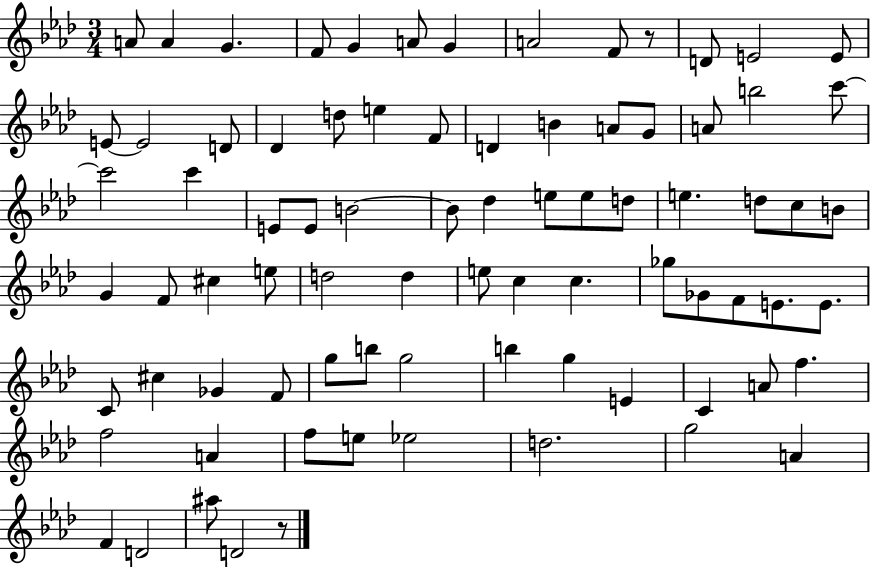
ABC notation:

X:1
T:
M:3/4
L:1/8
K:Ab
=A =A2 G3 | F G2 =A G2 | =A4 F z | =D =E4 =E |
=E- =E4 =D | D2 =d =e2 F | =D2 =B2 =A G | =A =b4 c'- |
c'4 c'2 | =E =E =B4- | =B d2 =e =e =d | =e3 =d c =B |
G2 F ^c2 =e | =d4 =d2 | =e c2 c3 | _g _G F =E3/2 =E3/2 |
C ^c2 _G2 F | g =b g4 | =b2 g2 =E2 | C2 =A f3 |
f4 =A2 | f =e _e4 | =d6 | g4 =A2 |
F2 =D4 | ^a =D4 z |]